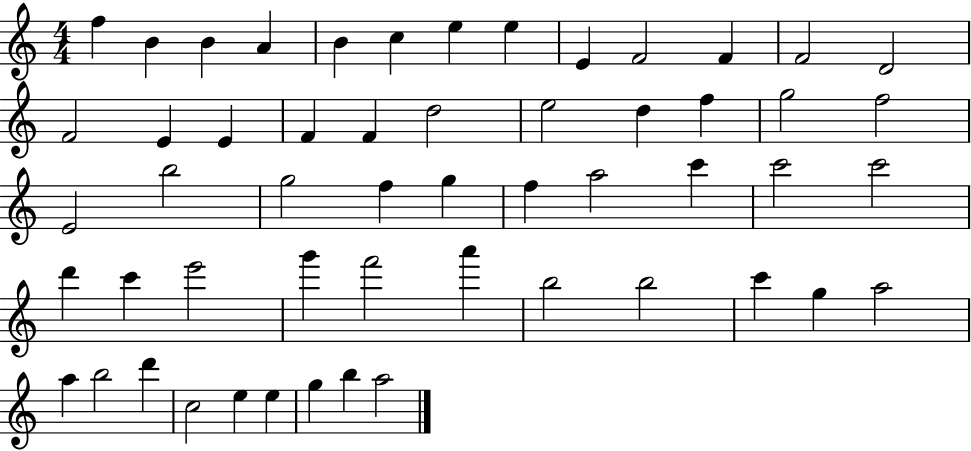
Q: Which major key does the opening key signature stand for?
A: C major